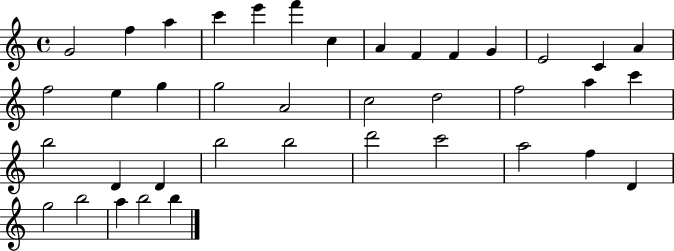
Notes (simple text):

G4/h F5/q A5/q C6/q E6/q F6/q C5/q A4/q F4/q F4/q G4/q E4/h C4/q A4/q F5/h E5/q G5/q G5/h A4/h C5/h D5/h F5/h A5/q C6/q B5/h D4/q D4/q B5/h B5/h D6/h C6/h A5/h F5/q D4/q G5/h B5/h A5/q B5/h B5/q